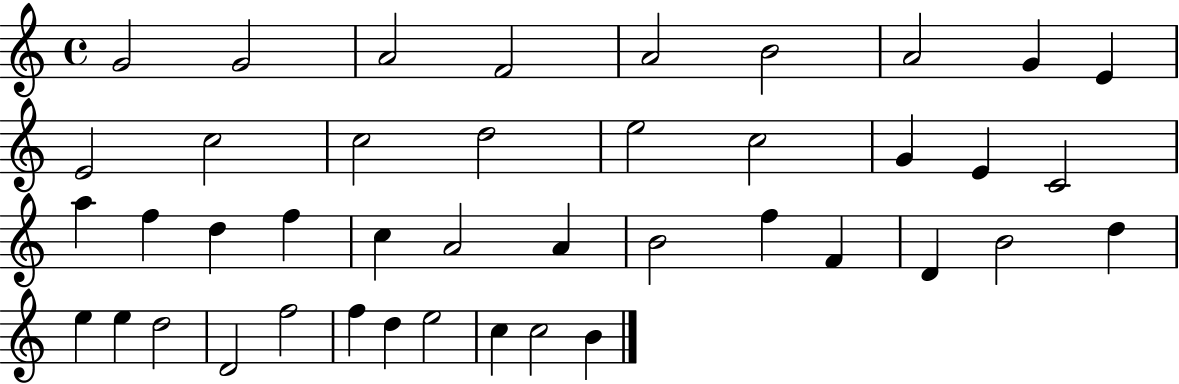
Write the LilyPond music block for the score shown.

{
  \clef treble
  \time 4/4
  \defaultTimeSignature
  \key c \major
  g'2 g'2 | a'2 f'2 | a'2 b'2 | a'2 g'4 e'4 | \break e'2 c''2 | c''2 d''2 | e''2 c''2 | g'4 e'4 c'2 | \break a''4 f''4 d''4 f''4 | c''4 a'2 a'4 | b'2 f''4 f'4 | d'4 b'2 d''4 | \break e''4 e''4 d''2 | d'2 f''2 | f''4 d''4 e''2 | c''4 c''2 b'4 | \break \bar "|."
}